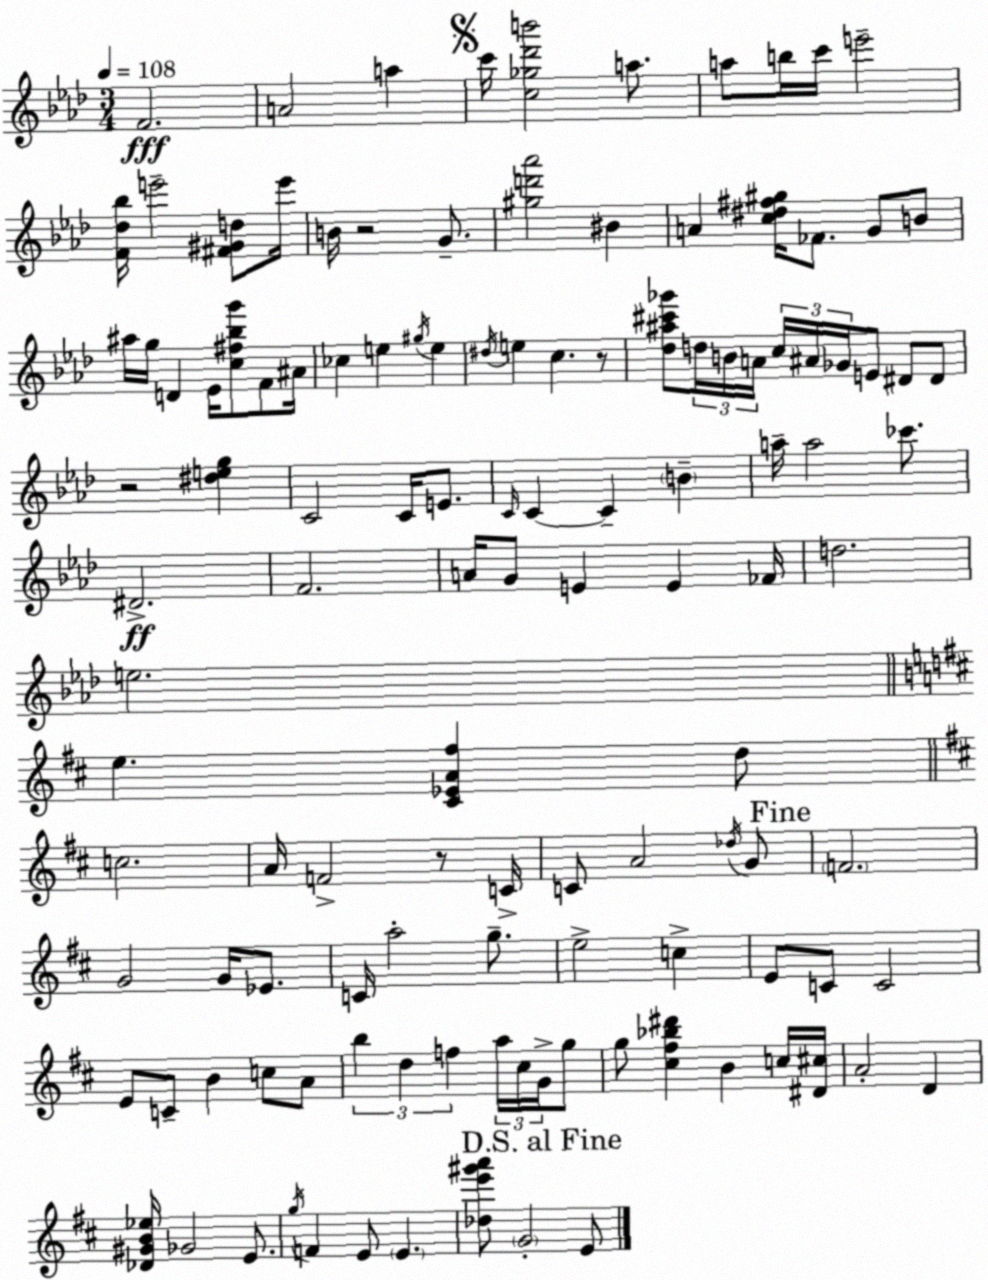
X:1
T:
M:3/4
L:1/8
Q:1/4=108
K:Ab
!fff!F6 | =A4 =a2 !segno!| c'/2 [c_gd'=b']4 =a3/2 | =a =b/2 c'/2 !tenuto!=e'4 |
[Fdb]/2 !tenuto!=e'4 [^F^G=d] =e'/2 | =B/2 z4 !tenuto!G3/2 | [^g=d'a']4 ^B2 | =A2 [c^d^f^g]/2 _F3/2 =G =B |
^a/2 g/2 =D2 E/2 [c^fbg'] =F ^A/2 | _c2 =e2 {/^g/2} =e2 | {/^d/2} =e2 c3 z | [d^a^c'_g'] (3=d/2 =B/2 =A/2 (3=c/2 ^A/2 _G/2 =E ^D ^D |
z4 [^d=eg]2 | C4 C/2 =E3/2 | {C/2} C2- !tenuto!C2 !tenuto!=B2 | !tenuto!=a/2 =a4 _c'3/2 |
!ff!!accent!^D6 | F6 | =A/2 G =E2 =E2 _F/2 | =d6 |
=e6 ||
K:D
e3 [C_EAf]2 d ||
K:Bm
=c6 | A/2 !accent!=F4 z !accent!=C/2 | =C A4 {/_d/2} G "^Fine"| =F6 |
G4 G/2 _E3/2 | =C/2 .a4 !tenuto!g3/2 | !accent!e4 !accent!=c2 | E =C =C4 |
E !tenuto!=C B2 =c A | (3b2 d2 =f2 (3a/2 c/2 !accent!G/2 g | g [cf_b^d']2 =B2 =c/2 [^D^c]/2 | .A4 D2 |
[_D^GB_e]/2 _G4 =E3/2 | {/g/2} =F2 E E3 | [_de'^g'a'] .=G4 E "^D.S. al Fine"|]